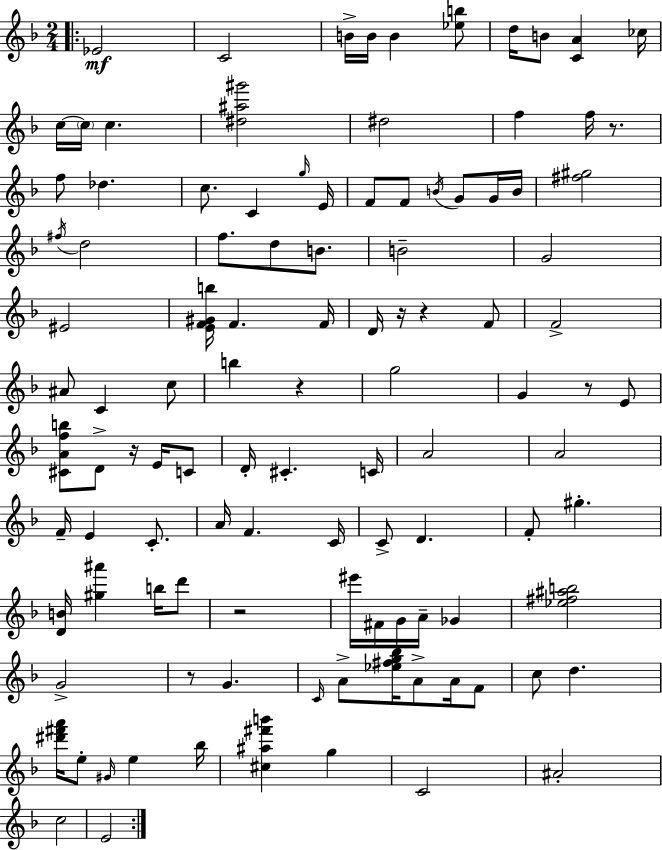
Eb4/h C4/h B4/s B4/s B4/q [Eb5,B5]/e D5/s B4/e [C4,A4]/q Cb5/s C5/s C5/s C5/q. [D#5,A#5,G#6]/h D#5/h F5/q F5/s R/e. F5/e Db5/q. C5/e. C4/q {G5/s} E4/s F4/e F4/e {B4/s} G4/e G4/s B4/s [F#5,G#5]/h {F#5/s} D5/h F5/e. D5/e B4/e. B4/h G4/h E#4/h [E4,F4,G#4,B5]/s F4/q. F4/s D4/s R/s R/q F4/e F4/h A#4/e C4/q C5/e B5/q R/q G5/h G4/q R/e E4/e [C#4,A4,F5,B5]/e D4/e R/s E4/s C4/e D4/s C#4/q. C4/s A4/h A4/h F4/s E4/q C4/e. A4/s F4/q. C4/s C4/e D4/q. F4/e G#5/q. [D4,B4]/s [G#5,A#6]/q B5/s D6/e R/h E#6/s F#4/s G4/s A4/s Gb4/q [Eb5,F#5,A#5,B5]/h G4/h R/e G4/q. {C4/s} A4/e [Eb5,F#5,G5,Bb5]/s A4/e A4/s F4/e C5/e D5/q. [D#6,F#6,A6]/s E5/e {G#4/s} E5/q Bb5/s [C#5,A#5,F#6,B6]/q G5/q C4/h A#4/h C5/h E4/h